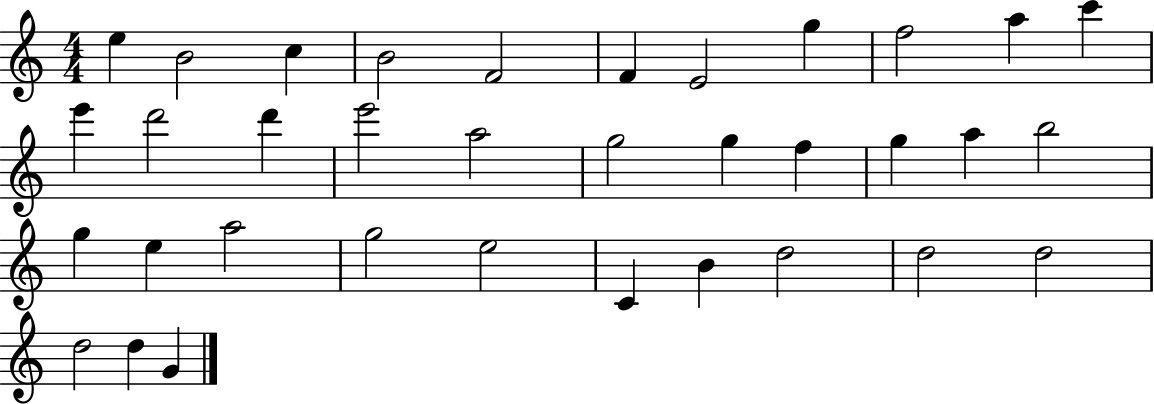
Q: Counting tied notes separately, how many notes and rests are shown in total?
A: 35